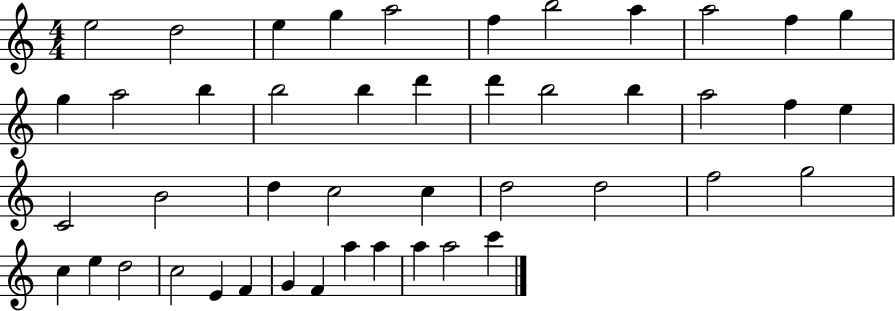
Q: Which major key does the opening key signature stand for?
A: C major